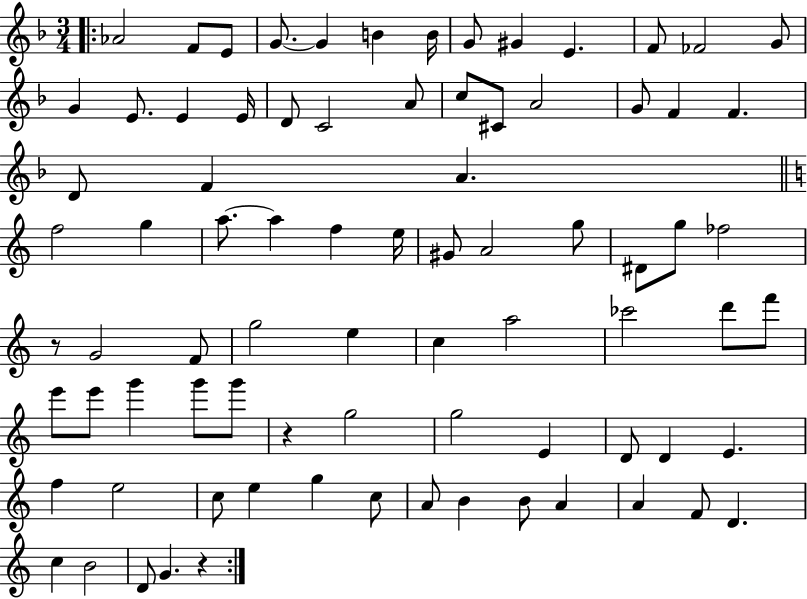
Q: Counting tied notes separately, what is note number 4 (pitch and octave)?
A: G4